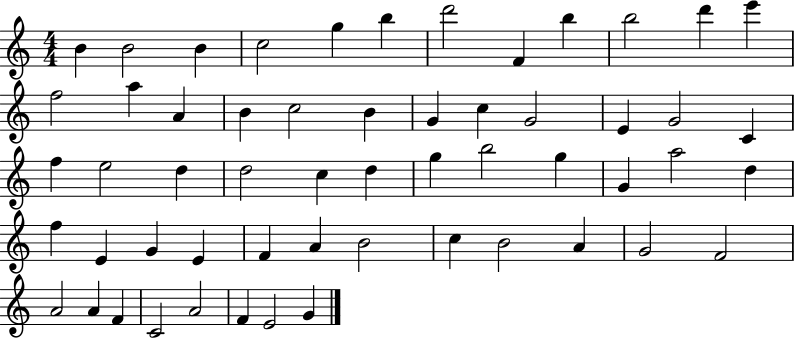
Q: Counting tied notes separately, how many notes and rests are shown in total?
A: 56